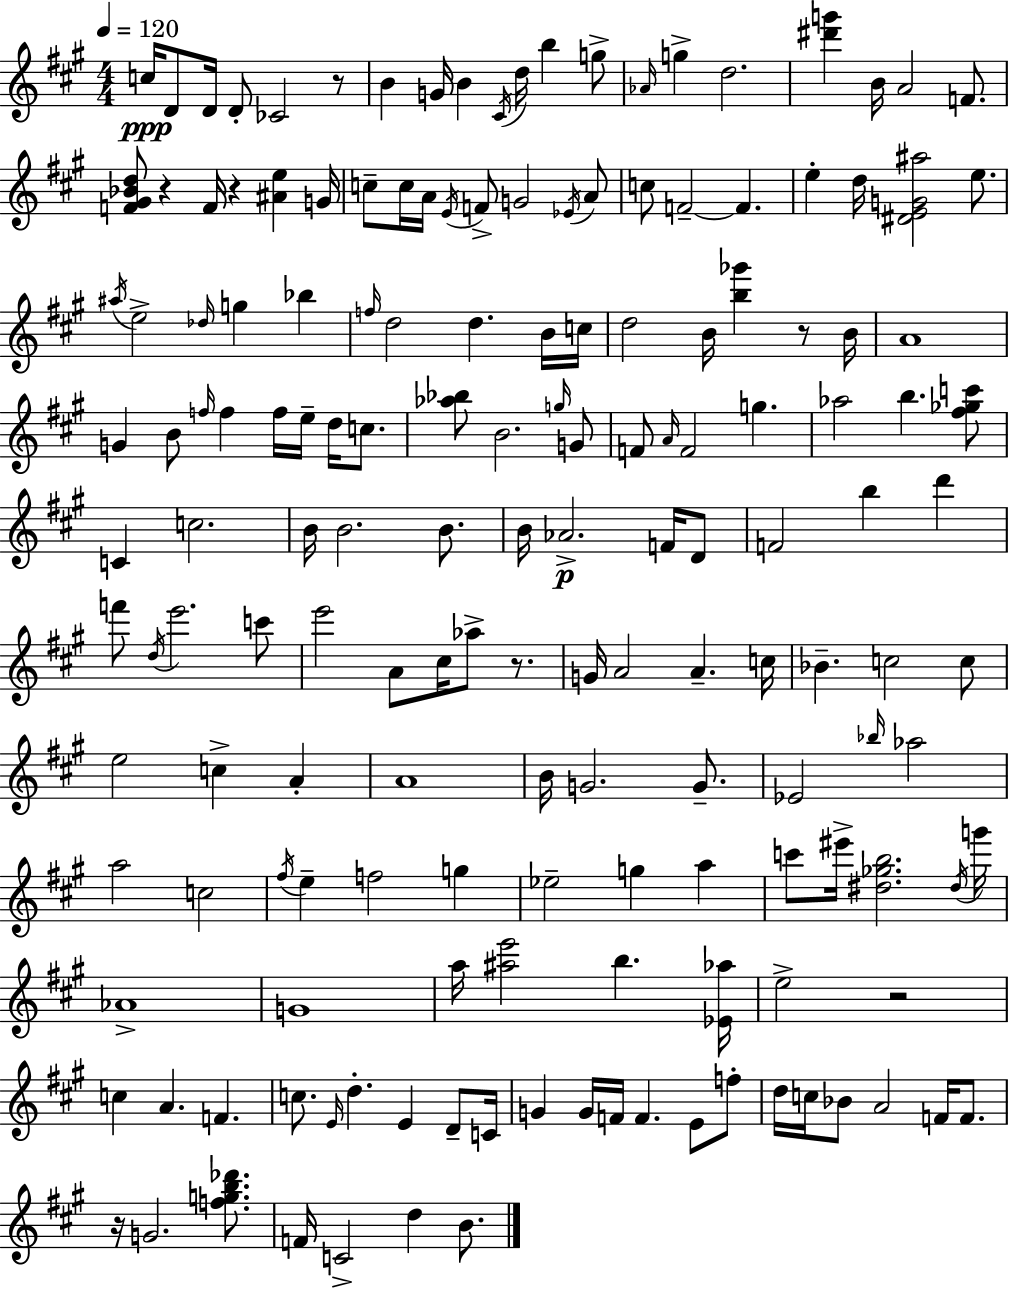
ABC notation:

X:1
T:
M:4/4
L:1/8
Q:1/4=120
K:A
!ppp!=c/2 D D/2 .D _C4 z | B2 =G/2 B2 {/C/2} d/2 b2 !accent!=g | {_A/2} !accent!=g2 d6 | [^d'=g']2 B/2 A4 =F3/2 |
[=FG_Bd] z2 =F/2 z2 [^Ae]2 =G/2 | !tenuto!=c =c/2 A/2 {/E/2} !accent!=F =G4 {/_E/2} A | =c !tenuto!=F4- =F3 | .e2 d/2 [^DE=G^a]4 e3/2 |
{/^a/2} !accent!e4 {_d/2} =g2 _b2 | {=f/2} d4 d3 B/2 =c/2 | d4 B/2 [b_g']2 z B/2 | A8 |
=G2 B {=f/2} =f2 =f/2 !tenuto!e/2 d/2 =c3/2 | [_a_b] =B6 {=g/2} =G | =F {A/2} =F4 =g3 | _a4 b3 [f_g=c'] |
=C2 =c6 | B/2 B6 B3/2 | B/2 !p!!accent!_A6 =F/2 D | =F4 b2 d'2 |
=f' {/d/2} e'6 =c' | e'4 A c/2 !accent!_a z3/2 | =G/2 A4 !tenuto!A3 =c/2 | !tenuto!_B3 =c4 =c |
e4 !accent!=c2 .A2 | A8 | B/2 =G6 !tenuto!=G3/2 | _E4 {_b/2} _a4 |
a4 =c4 | {/f/2} !tenuto!e2 =f4 =g2 | !tenuto!_e4 =g2 a2 | =c' !accent!^e'/2 [^d_gb]6 {/^d/2} =g'/2 |
!accent!_A8 | =G8 | a/2 [^ae']4 b3 [_E_a]/2 | !accent!e4 z4 |
=c2 A3 =F3 | =c3/2 {E/2} .d3 E2 !tenuto!D =C/2 | =G2 =G/2 =F/2 =F3 E .=f | d/2 =c/2 _B A4 =F/2 =F3/2 |
z/2 =G6 [=f=gb_d']3/2 | =F/2 !accent!=C4 d2 B3/2 |]